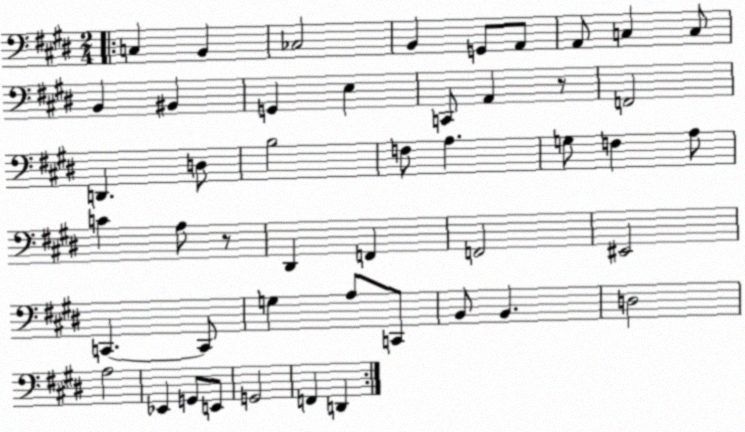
X:1
T:
M:2/4
L:1/8
K:E clef=bass
|: =C,2 B,,2 | _C,4 | B,,2 =G,, A,, | A,, =C,2 =C, |
B,,2 ^B,,2 | =G,,2 E,2 | =C,, A,,2 z | =F,,4 |
=D,,3 =D, | B,4 | =F, A,3 | =G, =F,2 A, |
=C2 A, z | D,,2 =F,,2 | =F,,4 | ^E,,4 |
=C,,3- =C,, | =G,2 A, =C,, | B,, B,,3 | =D,4 |
A,4 | _E,,2 =G,, =E,, | =G,,4 | =F,,2 =D,,2 :|